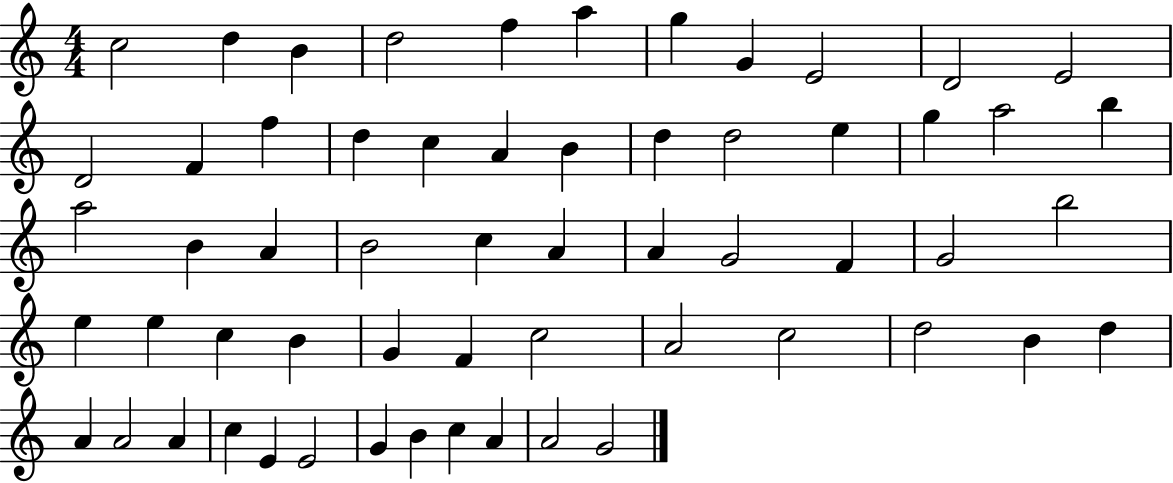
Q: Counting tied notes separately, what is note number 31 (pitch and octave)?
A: A4